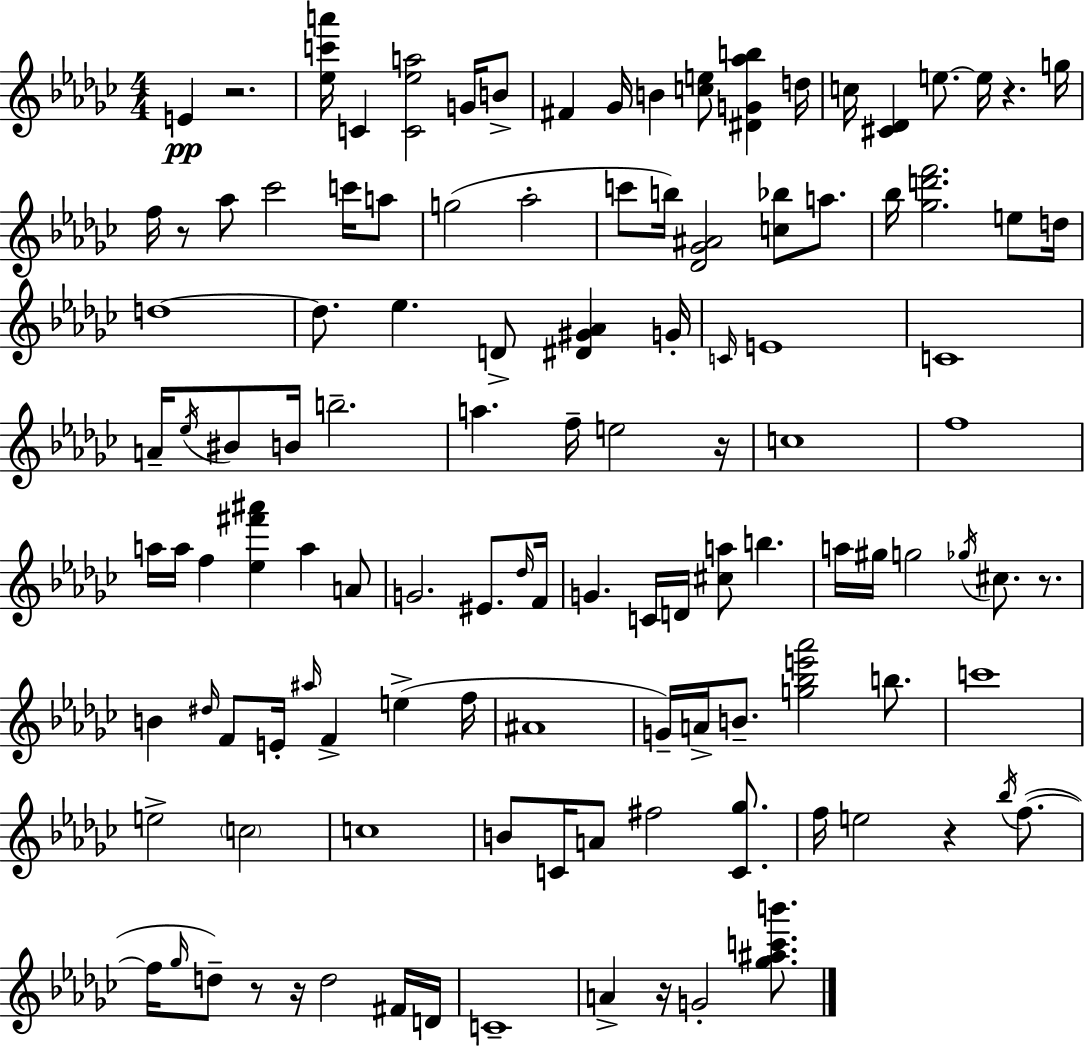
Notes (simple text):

E4/q R/h. [Eb5,C6,A6]/s C4/q [C4,Eb5,A5]/h G4/s B4/e F#4/q Gb4/s B4/q [C5,E5]/e [D#4,G4,Ab5,B5]/q D5/s C5/s [C#4,Db4]/q E5/e. E5/s R/q. G5/s F5/s R/e Ab5/e Cb6/h C6/s A5/e G5/h Ab5/h C6/e B5/s [Db4,Gb4,A#4]/h [C5,Bb5]/e A5/e. Bb5/s [Gb5,D6,F6]/h. E5/e D5/s D5/w D5/e. Eb5/q. D4/e [D#4,G#4,Ab4]/q G4/s {C4/s} E4/w C4/w A4/s {Eb5/s} B#4/e B4/s B5/h. A5/q. F5/s E5/h R/s C5/w F5/w A5/s A5/s F5/q [Eb5,F#6,A#6]/q A5/q A4/e G4/h. E#4/e. {Db5/s} F4/s G4/q. C4/s D4/s [C#5,A5]/e B5/q. A5/s G#5/s G5/h {Gb5/s} C#5/e. R/e. B4/q {D#5/s} F4/e E4/s {A#5/s} F4/q E5/q F5/s A#4/w G4/s A4/s B4/e. [G5,Bb5,E6,Ab6]/h B5/e. C6/w E5/h C5/h C5/w B4/e C4/s A4/e F#5/h [C4,Gb5]/e. F5/s E5/h R/q {Bb5/s} F5/e. F5/s {Gb5/s} D5/e R/e R/s D5/h F#4/s D4/s C4/w A4/q R/s G4/h [Gb5,A#5,C6,B6]/e.